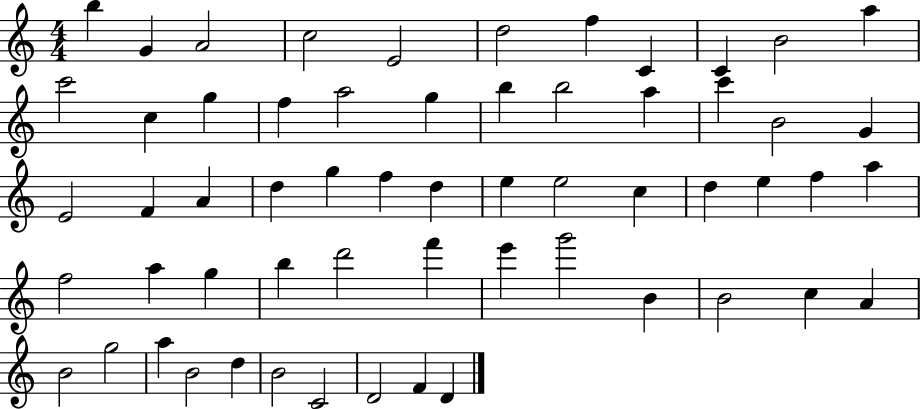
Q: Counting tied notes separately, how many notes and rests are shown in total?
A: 59